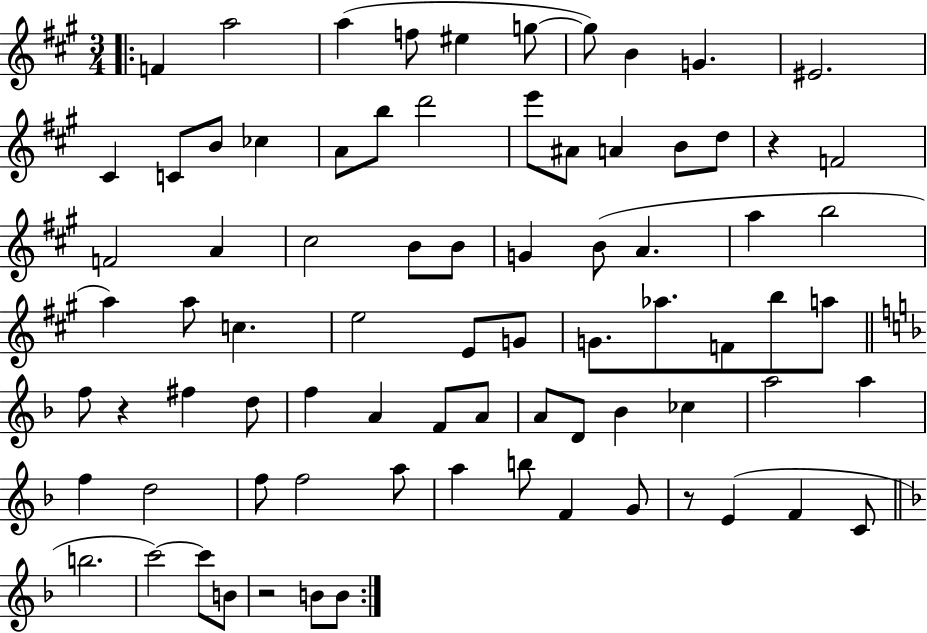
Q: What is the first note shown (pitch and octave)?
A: F4